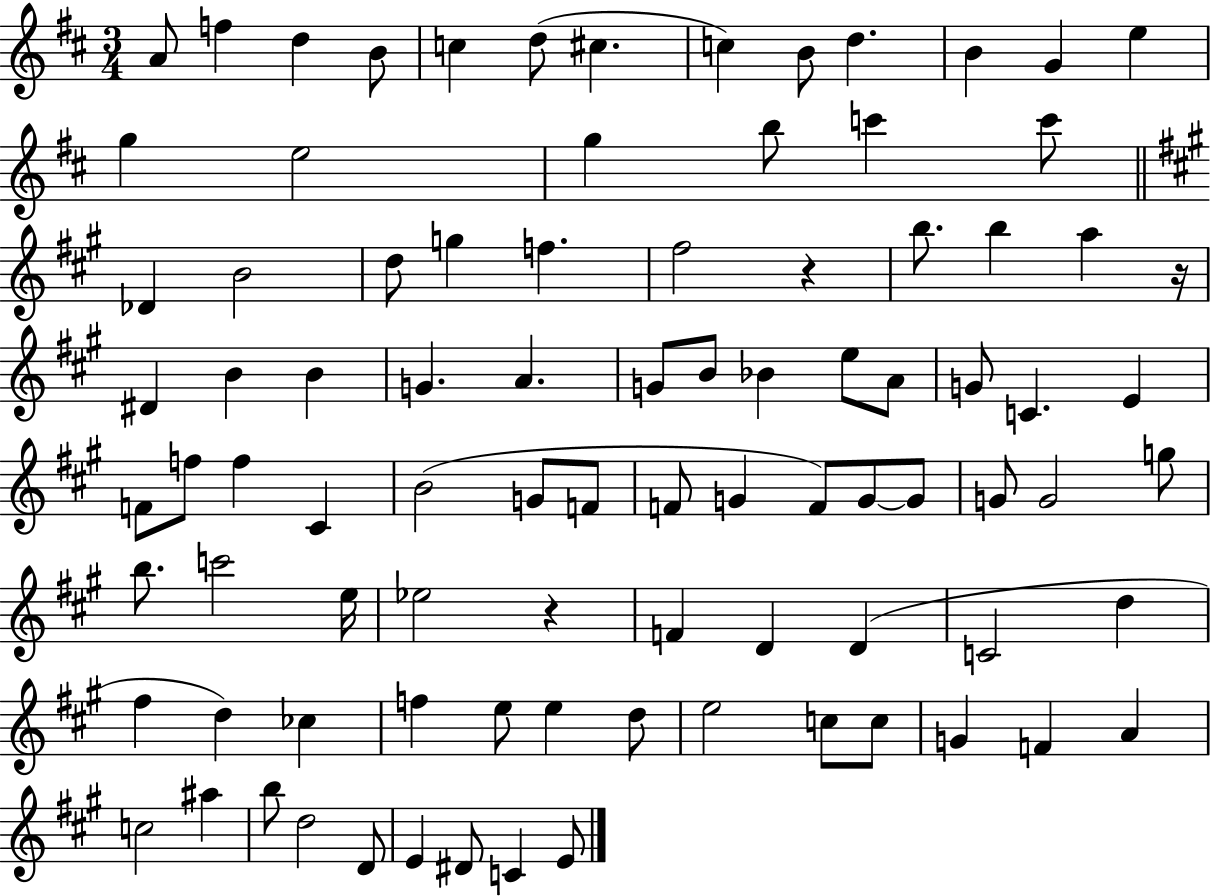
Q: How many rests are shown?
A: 3